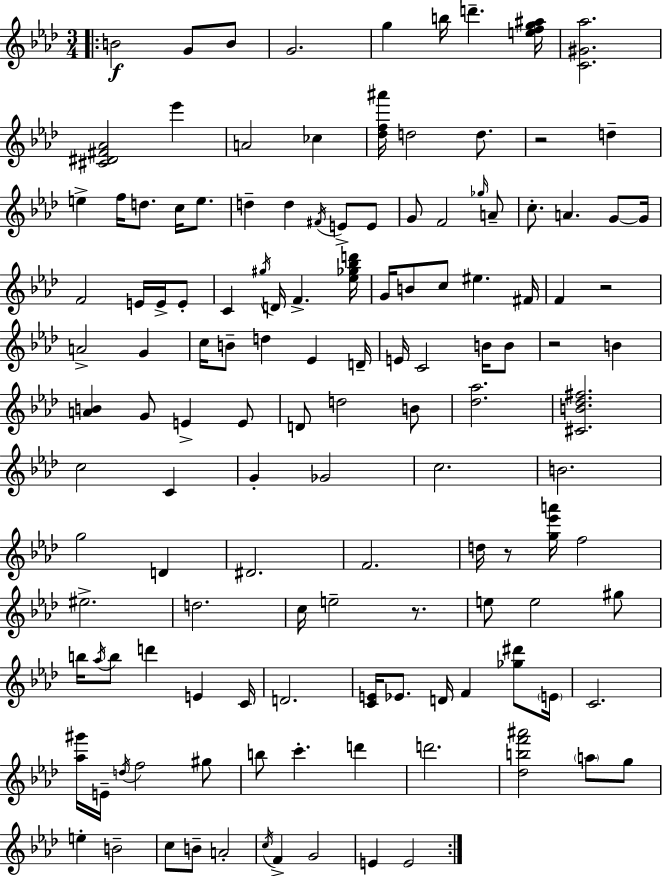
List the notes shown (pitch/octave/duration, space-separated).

B4/h G4/e B4/e G4/h. G5/q B5/s D6/q. [E5,F5,G5,A#5]/s [C4,G#4,Ab5]/h. [C#4,D#4,F#4,Ab4]/h Eb6/q A4/h Cb5/q [Db5,F5,A#6]/s D5/h D5/e. R/h D5/q E5/q F5/s D5/e. C5/s E5/e. D5/q D5/q {F#4/s} E4/e E4/e G4/e F4/h {Gb5/s} A4/e C5/e. A4/q. G4/e G4/s F4/h E4/s E4/s E4/e C4/q {G#5/s} D4/s F4/q. [Eb5,Gb5,Bb5,D6]/s G4/s B4/e C5/e E#5/q. F#4/s F4/q R/h A4/h G4/q C5/s B4/e D5/q Eb4/q D4/s E4/s C4/h B4/s B4/e R/h B4/q [A4,B4]/q G4/e E4/q E4/e D4/e D5/h B4/e [Db5,Ab5]/h. [C#4,B4,Db5,F#5]/h. C5/h C4/q G4/q Gb4/h C5/h. B4/h. G5/h D4/q D#4/h. F4/h. D5/s R/e [G5,Eb6,A6]/s F5/h E#5/h. D5/h. C5/s E5/h R/e. E5/e E5/h G#5/e B5/s {Ab5/s} B5/e D6/q E4/q C4/s D4/h. [C4,E4]/s Eb4/e. D4/s F4/q [Gb5,D#6]/e E4/s C4/h. [Ab5,G#6]/s E4/s {D5/s} F5/h G#5/e B5/e C6/q. D6/q D6/h. [Db5,B5,F6,A#6]/h A5/e G5/e E5/q B4/h C5/e B4/e A4/h {C5/s} F4/q G4/h E4/q E4/h